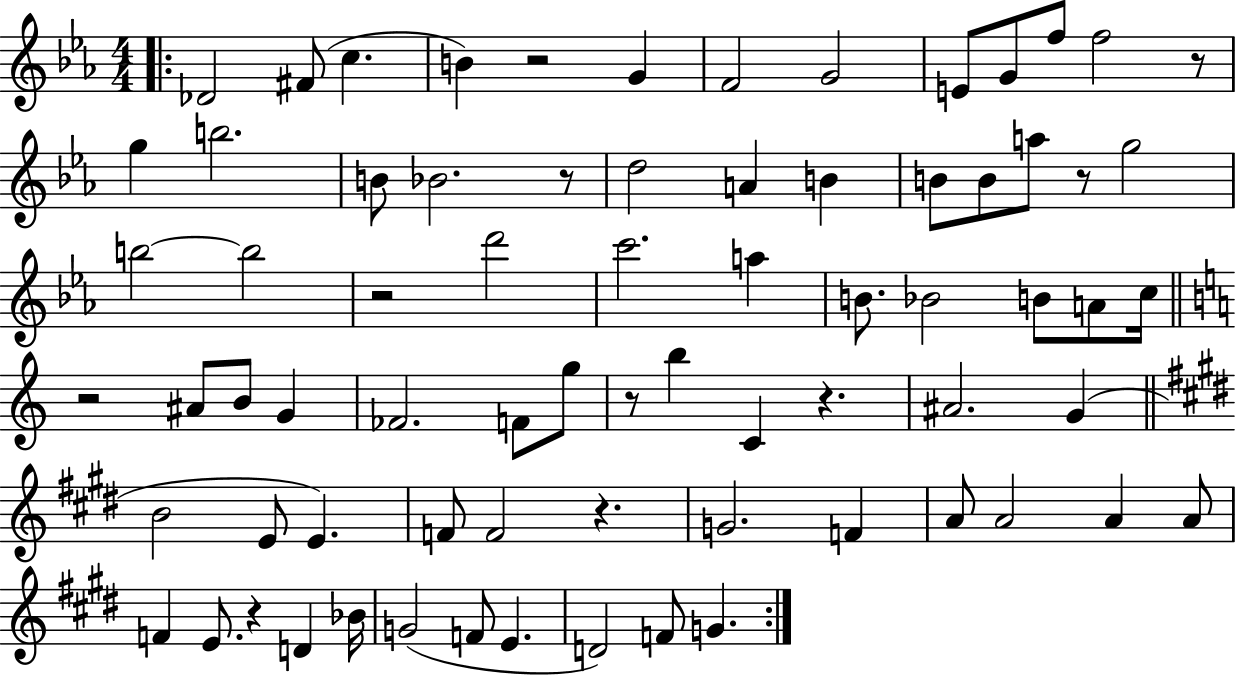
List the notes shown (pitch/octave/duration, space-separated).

Db4/h F#4/e C5/q. B4/q R/h G4/q F4/h G4/h E4/e G4/e F5/e F5/h R/e G5/q B5/h. B4/e Bb4/h. R/e D5/h A4/q B4/q B4/e B4/e A5/e R/e G5/h B5/h B5/h R/h D6/h C6/h. A5/q B4/e. Bb4/h B4/e A4/e C5/s R/h A#4/e B4/e G4/q Fb4/h. F4/e G5/e R/e B5/q C4/q R/q. A#4/h. G4/q B4/h E4/e E4/q. F4/e F4/h R/q. G4/h. F4/q A4/e A4/h A4/q A4/e F4/q E4/e. R/q D4/q Bb4/s G4/h F4/e E4/q. D4/h F4/e G4/q.